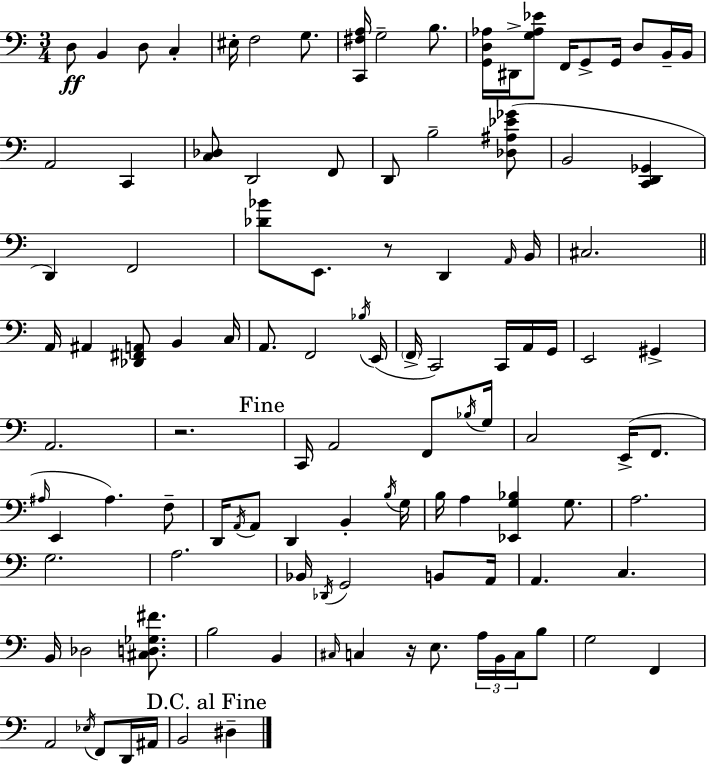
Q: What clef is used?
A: bass